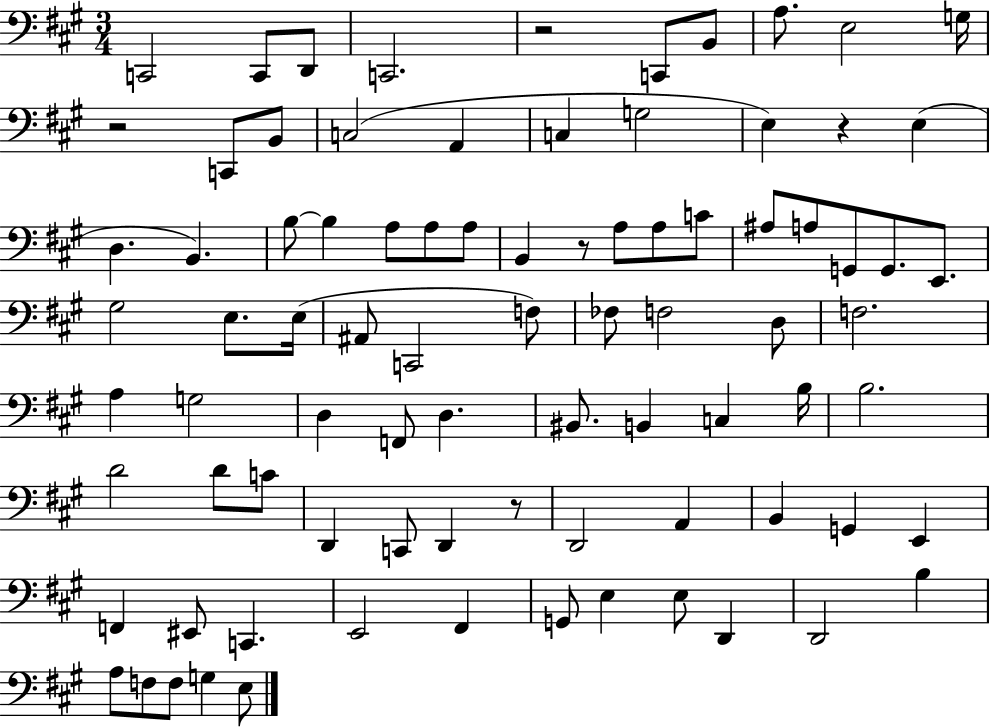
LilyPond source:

{
  \clef bass
  \numericTimeSignature
  \time 3/4
  \key a \major
  c,2 c,8 d,8 | c,2. | r2 c,8 b,8 | a8. e2 g16 | \break r2 c,8 b,8 | c2( a,4 | c4 g2 | e4) r4 e4( | \break d4. b,4.) | b8~ b4 a8 a8 a8 | b,4 r8 a8 a8 c'8 | ais8 a8 g,8 g,8. e,8. | \break gis2 e8. e16( | ais,8 c,2 f8) | fes8 f2 d8 | f2. | \break a4 g2 | d4 f,8 d4. | bis,8. b,4 c4 b16 | b2. | \break d'2 d'8 c'8 | d,4 c,8 d,4 r8 | d,2 a,4 | b,4 g,4 e,4 | \break f,4 eis,8 c,4. | e,2 fis,4 | g,8 e4 e8 d,4 | d,2 b4 | \break a8 f8 f8 g4 e8 | \bar "|."
}